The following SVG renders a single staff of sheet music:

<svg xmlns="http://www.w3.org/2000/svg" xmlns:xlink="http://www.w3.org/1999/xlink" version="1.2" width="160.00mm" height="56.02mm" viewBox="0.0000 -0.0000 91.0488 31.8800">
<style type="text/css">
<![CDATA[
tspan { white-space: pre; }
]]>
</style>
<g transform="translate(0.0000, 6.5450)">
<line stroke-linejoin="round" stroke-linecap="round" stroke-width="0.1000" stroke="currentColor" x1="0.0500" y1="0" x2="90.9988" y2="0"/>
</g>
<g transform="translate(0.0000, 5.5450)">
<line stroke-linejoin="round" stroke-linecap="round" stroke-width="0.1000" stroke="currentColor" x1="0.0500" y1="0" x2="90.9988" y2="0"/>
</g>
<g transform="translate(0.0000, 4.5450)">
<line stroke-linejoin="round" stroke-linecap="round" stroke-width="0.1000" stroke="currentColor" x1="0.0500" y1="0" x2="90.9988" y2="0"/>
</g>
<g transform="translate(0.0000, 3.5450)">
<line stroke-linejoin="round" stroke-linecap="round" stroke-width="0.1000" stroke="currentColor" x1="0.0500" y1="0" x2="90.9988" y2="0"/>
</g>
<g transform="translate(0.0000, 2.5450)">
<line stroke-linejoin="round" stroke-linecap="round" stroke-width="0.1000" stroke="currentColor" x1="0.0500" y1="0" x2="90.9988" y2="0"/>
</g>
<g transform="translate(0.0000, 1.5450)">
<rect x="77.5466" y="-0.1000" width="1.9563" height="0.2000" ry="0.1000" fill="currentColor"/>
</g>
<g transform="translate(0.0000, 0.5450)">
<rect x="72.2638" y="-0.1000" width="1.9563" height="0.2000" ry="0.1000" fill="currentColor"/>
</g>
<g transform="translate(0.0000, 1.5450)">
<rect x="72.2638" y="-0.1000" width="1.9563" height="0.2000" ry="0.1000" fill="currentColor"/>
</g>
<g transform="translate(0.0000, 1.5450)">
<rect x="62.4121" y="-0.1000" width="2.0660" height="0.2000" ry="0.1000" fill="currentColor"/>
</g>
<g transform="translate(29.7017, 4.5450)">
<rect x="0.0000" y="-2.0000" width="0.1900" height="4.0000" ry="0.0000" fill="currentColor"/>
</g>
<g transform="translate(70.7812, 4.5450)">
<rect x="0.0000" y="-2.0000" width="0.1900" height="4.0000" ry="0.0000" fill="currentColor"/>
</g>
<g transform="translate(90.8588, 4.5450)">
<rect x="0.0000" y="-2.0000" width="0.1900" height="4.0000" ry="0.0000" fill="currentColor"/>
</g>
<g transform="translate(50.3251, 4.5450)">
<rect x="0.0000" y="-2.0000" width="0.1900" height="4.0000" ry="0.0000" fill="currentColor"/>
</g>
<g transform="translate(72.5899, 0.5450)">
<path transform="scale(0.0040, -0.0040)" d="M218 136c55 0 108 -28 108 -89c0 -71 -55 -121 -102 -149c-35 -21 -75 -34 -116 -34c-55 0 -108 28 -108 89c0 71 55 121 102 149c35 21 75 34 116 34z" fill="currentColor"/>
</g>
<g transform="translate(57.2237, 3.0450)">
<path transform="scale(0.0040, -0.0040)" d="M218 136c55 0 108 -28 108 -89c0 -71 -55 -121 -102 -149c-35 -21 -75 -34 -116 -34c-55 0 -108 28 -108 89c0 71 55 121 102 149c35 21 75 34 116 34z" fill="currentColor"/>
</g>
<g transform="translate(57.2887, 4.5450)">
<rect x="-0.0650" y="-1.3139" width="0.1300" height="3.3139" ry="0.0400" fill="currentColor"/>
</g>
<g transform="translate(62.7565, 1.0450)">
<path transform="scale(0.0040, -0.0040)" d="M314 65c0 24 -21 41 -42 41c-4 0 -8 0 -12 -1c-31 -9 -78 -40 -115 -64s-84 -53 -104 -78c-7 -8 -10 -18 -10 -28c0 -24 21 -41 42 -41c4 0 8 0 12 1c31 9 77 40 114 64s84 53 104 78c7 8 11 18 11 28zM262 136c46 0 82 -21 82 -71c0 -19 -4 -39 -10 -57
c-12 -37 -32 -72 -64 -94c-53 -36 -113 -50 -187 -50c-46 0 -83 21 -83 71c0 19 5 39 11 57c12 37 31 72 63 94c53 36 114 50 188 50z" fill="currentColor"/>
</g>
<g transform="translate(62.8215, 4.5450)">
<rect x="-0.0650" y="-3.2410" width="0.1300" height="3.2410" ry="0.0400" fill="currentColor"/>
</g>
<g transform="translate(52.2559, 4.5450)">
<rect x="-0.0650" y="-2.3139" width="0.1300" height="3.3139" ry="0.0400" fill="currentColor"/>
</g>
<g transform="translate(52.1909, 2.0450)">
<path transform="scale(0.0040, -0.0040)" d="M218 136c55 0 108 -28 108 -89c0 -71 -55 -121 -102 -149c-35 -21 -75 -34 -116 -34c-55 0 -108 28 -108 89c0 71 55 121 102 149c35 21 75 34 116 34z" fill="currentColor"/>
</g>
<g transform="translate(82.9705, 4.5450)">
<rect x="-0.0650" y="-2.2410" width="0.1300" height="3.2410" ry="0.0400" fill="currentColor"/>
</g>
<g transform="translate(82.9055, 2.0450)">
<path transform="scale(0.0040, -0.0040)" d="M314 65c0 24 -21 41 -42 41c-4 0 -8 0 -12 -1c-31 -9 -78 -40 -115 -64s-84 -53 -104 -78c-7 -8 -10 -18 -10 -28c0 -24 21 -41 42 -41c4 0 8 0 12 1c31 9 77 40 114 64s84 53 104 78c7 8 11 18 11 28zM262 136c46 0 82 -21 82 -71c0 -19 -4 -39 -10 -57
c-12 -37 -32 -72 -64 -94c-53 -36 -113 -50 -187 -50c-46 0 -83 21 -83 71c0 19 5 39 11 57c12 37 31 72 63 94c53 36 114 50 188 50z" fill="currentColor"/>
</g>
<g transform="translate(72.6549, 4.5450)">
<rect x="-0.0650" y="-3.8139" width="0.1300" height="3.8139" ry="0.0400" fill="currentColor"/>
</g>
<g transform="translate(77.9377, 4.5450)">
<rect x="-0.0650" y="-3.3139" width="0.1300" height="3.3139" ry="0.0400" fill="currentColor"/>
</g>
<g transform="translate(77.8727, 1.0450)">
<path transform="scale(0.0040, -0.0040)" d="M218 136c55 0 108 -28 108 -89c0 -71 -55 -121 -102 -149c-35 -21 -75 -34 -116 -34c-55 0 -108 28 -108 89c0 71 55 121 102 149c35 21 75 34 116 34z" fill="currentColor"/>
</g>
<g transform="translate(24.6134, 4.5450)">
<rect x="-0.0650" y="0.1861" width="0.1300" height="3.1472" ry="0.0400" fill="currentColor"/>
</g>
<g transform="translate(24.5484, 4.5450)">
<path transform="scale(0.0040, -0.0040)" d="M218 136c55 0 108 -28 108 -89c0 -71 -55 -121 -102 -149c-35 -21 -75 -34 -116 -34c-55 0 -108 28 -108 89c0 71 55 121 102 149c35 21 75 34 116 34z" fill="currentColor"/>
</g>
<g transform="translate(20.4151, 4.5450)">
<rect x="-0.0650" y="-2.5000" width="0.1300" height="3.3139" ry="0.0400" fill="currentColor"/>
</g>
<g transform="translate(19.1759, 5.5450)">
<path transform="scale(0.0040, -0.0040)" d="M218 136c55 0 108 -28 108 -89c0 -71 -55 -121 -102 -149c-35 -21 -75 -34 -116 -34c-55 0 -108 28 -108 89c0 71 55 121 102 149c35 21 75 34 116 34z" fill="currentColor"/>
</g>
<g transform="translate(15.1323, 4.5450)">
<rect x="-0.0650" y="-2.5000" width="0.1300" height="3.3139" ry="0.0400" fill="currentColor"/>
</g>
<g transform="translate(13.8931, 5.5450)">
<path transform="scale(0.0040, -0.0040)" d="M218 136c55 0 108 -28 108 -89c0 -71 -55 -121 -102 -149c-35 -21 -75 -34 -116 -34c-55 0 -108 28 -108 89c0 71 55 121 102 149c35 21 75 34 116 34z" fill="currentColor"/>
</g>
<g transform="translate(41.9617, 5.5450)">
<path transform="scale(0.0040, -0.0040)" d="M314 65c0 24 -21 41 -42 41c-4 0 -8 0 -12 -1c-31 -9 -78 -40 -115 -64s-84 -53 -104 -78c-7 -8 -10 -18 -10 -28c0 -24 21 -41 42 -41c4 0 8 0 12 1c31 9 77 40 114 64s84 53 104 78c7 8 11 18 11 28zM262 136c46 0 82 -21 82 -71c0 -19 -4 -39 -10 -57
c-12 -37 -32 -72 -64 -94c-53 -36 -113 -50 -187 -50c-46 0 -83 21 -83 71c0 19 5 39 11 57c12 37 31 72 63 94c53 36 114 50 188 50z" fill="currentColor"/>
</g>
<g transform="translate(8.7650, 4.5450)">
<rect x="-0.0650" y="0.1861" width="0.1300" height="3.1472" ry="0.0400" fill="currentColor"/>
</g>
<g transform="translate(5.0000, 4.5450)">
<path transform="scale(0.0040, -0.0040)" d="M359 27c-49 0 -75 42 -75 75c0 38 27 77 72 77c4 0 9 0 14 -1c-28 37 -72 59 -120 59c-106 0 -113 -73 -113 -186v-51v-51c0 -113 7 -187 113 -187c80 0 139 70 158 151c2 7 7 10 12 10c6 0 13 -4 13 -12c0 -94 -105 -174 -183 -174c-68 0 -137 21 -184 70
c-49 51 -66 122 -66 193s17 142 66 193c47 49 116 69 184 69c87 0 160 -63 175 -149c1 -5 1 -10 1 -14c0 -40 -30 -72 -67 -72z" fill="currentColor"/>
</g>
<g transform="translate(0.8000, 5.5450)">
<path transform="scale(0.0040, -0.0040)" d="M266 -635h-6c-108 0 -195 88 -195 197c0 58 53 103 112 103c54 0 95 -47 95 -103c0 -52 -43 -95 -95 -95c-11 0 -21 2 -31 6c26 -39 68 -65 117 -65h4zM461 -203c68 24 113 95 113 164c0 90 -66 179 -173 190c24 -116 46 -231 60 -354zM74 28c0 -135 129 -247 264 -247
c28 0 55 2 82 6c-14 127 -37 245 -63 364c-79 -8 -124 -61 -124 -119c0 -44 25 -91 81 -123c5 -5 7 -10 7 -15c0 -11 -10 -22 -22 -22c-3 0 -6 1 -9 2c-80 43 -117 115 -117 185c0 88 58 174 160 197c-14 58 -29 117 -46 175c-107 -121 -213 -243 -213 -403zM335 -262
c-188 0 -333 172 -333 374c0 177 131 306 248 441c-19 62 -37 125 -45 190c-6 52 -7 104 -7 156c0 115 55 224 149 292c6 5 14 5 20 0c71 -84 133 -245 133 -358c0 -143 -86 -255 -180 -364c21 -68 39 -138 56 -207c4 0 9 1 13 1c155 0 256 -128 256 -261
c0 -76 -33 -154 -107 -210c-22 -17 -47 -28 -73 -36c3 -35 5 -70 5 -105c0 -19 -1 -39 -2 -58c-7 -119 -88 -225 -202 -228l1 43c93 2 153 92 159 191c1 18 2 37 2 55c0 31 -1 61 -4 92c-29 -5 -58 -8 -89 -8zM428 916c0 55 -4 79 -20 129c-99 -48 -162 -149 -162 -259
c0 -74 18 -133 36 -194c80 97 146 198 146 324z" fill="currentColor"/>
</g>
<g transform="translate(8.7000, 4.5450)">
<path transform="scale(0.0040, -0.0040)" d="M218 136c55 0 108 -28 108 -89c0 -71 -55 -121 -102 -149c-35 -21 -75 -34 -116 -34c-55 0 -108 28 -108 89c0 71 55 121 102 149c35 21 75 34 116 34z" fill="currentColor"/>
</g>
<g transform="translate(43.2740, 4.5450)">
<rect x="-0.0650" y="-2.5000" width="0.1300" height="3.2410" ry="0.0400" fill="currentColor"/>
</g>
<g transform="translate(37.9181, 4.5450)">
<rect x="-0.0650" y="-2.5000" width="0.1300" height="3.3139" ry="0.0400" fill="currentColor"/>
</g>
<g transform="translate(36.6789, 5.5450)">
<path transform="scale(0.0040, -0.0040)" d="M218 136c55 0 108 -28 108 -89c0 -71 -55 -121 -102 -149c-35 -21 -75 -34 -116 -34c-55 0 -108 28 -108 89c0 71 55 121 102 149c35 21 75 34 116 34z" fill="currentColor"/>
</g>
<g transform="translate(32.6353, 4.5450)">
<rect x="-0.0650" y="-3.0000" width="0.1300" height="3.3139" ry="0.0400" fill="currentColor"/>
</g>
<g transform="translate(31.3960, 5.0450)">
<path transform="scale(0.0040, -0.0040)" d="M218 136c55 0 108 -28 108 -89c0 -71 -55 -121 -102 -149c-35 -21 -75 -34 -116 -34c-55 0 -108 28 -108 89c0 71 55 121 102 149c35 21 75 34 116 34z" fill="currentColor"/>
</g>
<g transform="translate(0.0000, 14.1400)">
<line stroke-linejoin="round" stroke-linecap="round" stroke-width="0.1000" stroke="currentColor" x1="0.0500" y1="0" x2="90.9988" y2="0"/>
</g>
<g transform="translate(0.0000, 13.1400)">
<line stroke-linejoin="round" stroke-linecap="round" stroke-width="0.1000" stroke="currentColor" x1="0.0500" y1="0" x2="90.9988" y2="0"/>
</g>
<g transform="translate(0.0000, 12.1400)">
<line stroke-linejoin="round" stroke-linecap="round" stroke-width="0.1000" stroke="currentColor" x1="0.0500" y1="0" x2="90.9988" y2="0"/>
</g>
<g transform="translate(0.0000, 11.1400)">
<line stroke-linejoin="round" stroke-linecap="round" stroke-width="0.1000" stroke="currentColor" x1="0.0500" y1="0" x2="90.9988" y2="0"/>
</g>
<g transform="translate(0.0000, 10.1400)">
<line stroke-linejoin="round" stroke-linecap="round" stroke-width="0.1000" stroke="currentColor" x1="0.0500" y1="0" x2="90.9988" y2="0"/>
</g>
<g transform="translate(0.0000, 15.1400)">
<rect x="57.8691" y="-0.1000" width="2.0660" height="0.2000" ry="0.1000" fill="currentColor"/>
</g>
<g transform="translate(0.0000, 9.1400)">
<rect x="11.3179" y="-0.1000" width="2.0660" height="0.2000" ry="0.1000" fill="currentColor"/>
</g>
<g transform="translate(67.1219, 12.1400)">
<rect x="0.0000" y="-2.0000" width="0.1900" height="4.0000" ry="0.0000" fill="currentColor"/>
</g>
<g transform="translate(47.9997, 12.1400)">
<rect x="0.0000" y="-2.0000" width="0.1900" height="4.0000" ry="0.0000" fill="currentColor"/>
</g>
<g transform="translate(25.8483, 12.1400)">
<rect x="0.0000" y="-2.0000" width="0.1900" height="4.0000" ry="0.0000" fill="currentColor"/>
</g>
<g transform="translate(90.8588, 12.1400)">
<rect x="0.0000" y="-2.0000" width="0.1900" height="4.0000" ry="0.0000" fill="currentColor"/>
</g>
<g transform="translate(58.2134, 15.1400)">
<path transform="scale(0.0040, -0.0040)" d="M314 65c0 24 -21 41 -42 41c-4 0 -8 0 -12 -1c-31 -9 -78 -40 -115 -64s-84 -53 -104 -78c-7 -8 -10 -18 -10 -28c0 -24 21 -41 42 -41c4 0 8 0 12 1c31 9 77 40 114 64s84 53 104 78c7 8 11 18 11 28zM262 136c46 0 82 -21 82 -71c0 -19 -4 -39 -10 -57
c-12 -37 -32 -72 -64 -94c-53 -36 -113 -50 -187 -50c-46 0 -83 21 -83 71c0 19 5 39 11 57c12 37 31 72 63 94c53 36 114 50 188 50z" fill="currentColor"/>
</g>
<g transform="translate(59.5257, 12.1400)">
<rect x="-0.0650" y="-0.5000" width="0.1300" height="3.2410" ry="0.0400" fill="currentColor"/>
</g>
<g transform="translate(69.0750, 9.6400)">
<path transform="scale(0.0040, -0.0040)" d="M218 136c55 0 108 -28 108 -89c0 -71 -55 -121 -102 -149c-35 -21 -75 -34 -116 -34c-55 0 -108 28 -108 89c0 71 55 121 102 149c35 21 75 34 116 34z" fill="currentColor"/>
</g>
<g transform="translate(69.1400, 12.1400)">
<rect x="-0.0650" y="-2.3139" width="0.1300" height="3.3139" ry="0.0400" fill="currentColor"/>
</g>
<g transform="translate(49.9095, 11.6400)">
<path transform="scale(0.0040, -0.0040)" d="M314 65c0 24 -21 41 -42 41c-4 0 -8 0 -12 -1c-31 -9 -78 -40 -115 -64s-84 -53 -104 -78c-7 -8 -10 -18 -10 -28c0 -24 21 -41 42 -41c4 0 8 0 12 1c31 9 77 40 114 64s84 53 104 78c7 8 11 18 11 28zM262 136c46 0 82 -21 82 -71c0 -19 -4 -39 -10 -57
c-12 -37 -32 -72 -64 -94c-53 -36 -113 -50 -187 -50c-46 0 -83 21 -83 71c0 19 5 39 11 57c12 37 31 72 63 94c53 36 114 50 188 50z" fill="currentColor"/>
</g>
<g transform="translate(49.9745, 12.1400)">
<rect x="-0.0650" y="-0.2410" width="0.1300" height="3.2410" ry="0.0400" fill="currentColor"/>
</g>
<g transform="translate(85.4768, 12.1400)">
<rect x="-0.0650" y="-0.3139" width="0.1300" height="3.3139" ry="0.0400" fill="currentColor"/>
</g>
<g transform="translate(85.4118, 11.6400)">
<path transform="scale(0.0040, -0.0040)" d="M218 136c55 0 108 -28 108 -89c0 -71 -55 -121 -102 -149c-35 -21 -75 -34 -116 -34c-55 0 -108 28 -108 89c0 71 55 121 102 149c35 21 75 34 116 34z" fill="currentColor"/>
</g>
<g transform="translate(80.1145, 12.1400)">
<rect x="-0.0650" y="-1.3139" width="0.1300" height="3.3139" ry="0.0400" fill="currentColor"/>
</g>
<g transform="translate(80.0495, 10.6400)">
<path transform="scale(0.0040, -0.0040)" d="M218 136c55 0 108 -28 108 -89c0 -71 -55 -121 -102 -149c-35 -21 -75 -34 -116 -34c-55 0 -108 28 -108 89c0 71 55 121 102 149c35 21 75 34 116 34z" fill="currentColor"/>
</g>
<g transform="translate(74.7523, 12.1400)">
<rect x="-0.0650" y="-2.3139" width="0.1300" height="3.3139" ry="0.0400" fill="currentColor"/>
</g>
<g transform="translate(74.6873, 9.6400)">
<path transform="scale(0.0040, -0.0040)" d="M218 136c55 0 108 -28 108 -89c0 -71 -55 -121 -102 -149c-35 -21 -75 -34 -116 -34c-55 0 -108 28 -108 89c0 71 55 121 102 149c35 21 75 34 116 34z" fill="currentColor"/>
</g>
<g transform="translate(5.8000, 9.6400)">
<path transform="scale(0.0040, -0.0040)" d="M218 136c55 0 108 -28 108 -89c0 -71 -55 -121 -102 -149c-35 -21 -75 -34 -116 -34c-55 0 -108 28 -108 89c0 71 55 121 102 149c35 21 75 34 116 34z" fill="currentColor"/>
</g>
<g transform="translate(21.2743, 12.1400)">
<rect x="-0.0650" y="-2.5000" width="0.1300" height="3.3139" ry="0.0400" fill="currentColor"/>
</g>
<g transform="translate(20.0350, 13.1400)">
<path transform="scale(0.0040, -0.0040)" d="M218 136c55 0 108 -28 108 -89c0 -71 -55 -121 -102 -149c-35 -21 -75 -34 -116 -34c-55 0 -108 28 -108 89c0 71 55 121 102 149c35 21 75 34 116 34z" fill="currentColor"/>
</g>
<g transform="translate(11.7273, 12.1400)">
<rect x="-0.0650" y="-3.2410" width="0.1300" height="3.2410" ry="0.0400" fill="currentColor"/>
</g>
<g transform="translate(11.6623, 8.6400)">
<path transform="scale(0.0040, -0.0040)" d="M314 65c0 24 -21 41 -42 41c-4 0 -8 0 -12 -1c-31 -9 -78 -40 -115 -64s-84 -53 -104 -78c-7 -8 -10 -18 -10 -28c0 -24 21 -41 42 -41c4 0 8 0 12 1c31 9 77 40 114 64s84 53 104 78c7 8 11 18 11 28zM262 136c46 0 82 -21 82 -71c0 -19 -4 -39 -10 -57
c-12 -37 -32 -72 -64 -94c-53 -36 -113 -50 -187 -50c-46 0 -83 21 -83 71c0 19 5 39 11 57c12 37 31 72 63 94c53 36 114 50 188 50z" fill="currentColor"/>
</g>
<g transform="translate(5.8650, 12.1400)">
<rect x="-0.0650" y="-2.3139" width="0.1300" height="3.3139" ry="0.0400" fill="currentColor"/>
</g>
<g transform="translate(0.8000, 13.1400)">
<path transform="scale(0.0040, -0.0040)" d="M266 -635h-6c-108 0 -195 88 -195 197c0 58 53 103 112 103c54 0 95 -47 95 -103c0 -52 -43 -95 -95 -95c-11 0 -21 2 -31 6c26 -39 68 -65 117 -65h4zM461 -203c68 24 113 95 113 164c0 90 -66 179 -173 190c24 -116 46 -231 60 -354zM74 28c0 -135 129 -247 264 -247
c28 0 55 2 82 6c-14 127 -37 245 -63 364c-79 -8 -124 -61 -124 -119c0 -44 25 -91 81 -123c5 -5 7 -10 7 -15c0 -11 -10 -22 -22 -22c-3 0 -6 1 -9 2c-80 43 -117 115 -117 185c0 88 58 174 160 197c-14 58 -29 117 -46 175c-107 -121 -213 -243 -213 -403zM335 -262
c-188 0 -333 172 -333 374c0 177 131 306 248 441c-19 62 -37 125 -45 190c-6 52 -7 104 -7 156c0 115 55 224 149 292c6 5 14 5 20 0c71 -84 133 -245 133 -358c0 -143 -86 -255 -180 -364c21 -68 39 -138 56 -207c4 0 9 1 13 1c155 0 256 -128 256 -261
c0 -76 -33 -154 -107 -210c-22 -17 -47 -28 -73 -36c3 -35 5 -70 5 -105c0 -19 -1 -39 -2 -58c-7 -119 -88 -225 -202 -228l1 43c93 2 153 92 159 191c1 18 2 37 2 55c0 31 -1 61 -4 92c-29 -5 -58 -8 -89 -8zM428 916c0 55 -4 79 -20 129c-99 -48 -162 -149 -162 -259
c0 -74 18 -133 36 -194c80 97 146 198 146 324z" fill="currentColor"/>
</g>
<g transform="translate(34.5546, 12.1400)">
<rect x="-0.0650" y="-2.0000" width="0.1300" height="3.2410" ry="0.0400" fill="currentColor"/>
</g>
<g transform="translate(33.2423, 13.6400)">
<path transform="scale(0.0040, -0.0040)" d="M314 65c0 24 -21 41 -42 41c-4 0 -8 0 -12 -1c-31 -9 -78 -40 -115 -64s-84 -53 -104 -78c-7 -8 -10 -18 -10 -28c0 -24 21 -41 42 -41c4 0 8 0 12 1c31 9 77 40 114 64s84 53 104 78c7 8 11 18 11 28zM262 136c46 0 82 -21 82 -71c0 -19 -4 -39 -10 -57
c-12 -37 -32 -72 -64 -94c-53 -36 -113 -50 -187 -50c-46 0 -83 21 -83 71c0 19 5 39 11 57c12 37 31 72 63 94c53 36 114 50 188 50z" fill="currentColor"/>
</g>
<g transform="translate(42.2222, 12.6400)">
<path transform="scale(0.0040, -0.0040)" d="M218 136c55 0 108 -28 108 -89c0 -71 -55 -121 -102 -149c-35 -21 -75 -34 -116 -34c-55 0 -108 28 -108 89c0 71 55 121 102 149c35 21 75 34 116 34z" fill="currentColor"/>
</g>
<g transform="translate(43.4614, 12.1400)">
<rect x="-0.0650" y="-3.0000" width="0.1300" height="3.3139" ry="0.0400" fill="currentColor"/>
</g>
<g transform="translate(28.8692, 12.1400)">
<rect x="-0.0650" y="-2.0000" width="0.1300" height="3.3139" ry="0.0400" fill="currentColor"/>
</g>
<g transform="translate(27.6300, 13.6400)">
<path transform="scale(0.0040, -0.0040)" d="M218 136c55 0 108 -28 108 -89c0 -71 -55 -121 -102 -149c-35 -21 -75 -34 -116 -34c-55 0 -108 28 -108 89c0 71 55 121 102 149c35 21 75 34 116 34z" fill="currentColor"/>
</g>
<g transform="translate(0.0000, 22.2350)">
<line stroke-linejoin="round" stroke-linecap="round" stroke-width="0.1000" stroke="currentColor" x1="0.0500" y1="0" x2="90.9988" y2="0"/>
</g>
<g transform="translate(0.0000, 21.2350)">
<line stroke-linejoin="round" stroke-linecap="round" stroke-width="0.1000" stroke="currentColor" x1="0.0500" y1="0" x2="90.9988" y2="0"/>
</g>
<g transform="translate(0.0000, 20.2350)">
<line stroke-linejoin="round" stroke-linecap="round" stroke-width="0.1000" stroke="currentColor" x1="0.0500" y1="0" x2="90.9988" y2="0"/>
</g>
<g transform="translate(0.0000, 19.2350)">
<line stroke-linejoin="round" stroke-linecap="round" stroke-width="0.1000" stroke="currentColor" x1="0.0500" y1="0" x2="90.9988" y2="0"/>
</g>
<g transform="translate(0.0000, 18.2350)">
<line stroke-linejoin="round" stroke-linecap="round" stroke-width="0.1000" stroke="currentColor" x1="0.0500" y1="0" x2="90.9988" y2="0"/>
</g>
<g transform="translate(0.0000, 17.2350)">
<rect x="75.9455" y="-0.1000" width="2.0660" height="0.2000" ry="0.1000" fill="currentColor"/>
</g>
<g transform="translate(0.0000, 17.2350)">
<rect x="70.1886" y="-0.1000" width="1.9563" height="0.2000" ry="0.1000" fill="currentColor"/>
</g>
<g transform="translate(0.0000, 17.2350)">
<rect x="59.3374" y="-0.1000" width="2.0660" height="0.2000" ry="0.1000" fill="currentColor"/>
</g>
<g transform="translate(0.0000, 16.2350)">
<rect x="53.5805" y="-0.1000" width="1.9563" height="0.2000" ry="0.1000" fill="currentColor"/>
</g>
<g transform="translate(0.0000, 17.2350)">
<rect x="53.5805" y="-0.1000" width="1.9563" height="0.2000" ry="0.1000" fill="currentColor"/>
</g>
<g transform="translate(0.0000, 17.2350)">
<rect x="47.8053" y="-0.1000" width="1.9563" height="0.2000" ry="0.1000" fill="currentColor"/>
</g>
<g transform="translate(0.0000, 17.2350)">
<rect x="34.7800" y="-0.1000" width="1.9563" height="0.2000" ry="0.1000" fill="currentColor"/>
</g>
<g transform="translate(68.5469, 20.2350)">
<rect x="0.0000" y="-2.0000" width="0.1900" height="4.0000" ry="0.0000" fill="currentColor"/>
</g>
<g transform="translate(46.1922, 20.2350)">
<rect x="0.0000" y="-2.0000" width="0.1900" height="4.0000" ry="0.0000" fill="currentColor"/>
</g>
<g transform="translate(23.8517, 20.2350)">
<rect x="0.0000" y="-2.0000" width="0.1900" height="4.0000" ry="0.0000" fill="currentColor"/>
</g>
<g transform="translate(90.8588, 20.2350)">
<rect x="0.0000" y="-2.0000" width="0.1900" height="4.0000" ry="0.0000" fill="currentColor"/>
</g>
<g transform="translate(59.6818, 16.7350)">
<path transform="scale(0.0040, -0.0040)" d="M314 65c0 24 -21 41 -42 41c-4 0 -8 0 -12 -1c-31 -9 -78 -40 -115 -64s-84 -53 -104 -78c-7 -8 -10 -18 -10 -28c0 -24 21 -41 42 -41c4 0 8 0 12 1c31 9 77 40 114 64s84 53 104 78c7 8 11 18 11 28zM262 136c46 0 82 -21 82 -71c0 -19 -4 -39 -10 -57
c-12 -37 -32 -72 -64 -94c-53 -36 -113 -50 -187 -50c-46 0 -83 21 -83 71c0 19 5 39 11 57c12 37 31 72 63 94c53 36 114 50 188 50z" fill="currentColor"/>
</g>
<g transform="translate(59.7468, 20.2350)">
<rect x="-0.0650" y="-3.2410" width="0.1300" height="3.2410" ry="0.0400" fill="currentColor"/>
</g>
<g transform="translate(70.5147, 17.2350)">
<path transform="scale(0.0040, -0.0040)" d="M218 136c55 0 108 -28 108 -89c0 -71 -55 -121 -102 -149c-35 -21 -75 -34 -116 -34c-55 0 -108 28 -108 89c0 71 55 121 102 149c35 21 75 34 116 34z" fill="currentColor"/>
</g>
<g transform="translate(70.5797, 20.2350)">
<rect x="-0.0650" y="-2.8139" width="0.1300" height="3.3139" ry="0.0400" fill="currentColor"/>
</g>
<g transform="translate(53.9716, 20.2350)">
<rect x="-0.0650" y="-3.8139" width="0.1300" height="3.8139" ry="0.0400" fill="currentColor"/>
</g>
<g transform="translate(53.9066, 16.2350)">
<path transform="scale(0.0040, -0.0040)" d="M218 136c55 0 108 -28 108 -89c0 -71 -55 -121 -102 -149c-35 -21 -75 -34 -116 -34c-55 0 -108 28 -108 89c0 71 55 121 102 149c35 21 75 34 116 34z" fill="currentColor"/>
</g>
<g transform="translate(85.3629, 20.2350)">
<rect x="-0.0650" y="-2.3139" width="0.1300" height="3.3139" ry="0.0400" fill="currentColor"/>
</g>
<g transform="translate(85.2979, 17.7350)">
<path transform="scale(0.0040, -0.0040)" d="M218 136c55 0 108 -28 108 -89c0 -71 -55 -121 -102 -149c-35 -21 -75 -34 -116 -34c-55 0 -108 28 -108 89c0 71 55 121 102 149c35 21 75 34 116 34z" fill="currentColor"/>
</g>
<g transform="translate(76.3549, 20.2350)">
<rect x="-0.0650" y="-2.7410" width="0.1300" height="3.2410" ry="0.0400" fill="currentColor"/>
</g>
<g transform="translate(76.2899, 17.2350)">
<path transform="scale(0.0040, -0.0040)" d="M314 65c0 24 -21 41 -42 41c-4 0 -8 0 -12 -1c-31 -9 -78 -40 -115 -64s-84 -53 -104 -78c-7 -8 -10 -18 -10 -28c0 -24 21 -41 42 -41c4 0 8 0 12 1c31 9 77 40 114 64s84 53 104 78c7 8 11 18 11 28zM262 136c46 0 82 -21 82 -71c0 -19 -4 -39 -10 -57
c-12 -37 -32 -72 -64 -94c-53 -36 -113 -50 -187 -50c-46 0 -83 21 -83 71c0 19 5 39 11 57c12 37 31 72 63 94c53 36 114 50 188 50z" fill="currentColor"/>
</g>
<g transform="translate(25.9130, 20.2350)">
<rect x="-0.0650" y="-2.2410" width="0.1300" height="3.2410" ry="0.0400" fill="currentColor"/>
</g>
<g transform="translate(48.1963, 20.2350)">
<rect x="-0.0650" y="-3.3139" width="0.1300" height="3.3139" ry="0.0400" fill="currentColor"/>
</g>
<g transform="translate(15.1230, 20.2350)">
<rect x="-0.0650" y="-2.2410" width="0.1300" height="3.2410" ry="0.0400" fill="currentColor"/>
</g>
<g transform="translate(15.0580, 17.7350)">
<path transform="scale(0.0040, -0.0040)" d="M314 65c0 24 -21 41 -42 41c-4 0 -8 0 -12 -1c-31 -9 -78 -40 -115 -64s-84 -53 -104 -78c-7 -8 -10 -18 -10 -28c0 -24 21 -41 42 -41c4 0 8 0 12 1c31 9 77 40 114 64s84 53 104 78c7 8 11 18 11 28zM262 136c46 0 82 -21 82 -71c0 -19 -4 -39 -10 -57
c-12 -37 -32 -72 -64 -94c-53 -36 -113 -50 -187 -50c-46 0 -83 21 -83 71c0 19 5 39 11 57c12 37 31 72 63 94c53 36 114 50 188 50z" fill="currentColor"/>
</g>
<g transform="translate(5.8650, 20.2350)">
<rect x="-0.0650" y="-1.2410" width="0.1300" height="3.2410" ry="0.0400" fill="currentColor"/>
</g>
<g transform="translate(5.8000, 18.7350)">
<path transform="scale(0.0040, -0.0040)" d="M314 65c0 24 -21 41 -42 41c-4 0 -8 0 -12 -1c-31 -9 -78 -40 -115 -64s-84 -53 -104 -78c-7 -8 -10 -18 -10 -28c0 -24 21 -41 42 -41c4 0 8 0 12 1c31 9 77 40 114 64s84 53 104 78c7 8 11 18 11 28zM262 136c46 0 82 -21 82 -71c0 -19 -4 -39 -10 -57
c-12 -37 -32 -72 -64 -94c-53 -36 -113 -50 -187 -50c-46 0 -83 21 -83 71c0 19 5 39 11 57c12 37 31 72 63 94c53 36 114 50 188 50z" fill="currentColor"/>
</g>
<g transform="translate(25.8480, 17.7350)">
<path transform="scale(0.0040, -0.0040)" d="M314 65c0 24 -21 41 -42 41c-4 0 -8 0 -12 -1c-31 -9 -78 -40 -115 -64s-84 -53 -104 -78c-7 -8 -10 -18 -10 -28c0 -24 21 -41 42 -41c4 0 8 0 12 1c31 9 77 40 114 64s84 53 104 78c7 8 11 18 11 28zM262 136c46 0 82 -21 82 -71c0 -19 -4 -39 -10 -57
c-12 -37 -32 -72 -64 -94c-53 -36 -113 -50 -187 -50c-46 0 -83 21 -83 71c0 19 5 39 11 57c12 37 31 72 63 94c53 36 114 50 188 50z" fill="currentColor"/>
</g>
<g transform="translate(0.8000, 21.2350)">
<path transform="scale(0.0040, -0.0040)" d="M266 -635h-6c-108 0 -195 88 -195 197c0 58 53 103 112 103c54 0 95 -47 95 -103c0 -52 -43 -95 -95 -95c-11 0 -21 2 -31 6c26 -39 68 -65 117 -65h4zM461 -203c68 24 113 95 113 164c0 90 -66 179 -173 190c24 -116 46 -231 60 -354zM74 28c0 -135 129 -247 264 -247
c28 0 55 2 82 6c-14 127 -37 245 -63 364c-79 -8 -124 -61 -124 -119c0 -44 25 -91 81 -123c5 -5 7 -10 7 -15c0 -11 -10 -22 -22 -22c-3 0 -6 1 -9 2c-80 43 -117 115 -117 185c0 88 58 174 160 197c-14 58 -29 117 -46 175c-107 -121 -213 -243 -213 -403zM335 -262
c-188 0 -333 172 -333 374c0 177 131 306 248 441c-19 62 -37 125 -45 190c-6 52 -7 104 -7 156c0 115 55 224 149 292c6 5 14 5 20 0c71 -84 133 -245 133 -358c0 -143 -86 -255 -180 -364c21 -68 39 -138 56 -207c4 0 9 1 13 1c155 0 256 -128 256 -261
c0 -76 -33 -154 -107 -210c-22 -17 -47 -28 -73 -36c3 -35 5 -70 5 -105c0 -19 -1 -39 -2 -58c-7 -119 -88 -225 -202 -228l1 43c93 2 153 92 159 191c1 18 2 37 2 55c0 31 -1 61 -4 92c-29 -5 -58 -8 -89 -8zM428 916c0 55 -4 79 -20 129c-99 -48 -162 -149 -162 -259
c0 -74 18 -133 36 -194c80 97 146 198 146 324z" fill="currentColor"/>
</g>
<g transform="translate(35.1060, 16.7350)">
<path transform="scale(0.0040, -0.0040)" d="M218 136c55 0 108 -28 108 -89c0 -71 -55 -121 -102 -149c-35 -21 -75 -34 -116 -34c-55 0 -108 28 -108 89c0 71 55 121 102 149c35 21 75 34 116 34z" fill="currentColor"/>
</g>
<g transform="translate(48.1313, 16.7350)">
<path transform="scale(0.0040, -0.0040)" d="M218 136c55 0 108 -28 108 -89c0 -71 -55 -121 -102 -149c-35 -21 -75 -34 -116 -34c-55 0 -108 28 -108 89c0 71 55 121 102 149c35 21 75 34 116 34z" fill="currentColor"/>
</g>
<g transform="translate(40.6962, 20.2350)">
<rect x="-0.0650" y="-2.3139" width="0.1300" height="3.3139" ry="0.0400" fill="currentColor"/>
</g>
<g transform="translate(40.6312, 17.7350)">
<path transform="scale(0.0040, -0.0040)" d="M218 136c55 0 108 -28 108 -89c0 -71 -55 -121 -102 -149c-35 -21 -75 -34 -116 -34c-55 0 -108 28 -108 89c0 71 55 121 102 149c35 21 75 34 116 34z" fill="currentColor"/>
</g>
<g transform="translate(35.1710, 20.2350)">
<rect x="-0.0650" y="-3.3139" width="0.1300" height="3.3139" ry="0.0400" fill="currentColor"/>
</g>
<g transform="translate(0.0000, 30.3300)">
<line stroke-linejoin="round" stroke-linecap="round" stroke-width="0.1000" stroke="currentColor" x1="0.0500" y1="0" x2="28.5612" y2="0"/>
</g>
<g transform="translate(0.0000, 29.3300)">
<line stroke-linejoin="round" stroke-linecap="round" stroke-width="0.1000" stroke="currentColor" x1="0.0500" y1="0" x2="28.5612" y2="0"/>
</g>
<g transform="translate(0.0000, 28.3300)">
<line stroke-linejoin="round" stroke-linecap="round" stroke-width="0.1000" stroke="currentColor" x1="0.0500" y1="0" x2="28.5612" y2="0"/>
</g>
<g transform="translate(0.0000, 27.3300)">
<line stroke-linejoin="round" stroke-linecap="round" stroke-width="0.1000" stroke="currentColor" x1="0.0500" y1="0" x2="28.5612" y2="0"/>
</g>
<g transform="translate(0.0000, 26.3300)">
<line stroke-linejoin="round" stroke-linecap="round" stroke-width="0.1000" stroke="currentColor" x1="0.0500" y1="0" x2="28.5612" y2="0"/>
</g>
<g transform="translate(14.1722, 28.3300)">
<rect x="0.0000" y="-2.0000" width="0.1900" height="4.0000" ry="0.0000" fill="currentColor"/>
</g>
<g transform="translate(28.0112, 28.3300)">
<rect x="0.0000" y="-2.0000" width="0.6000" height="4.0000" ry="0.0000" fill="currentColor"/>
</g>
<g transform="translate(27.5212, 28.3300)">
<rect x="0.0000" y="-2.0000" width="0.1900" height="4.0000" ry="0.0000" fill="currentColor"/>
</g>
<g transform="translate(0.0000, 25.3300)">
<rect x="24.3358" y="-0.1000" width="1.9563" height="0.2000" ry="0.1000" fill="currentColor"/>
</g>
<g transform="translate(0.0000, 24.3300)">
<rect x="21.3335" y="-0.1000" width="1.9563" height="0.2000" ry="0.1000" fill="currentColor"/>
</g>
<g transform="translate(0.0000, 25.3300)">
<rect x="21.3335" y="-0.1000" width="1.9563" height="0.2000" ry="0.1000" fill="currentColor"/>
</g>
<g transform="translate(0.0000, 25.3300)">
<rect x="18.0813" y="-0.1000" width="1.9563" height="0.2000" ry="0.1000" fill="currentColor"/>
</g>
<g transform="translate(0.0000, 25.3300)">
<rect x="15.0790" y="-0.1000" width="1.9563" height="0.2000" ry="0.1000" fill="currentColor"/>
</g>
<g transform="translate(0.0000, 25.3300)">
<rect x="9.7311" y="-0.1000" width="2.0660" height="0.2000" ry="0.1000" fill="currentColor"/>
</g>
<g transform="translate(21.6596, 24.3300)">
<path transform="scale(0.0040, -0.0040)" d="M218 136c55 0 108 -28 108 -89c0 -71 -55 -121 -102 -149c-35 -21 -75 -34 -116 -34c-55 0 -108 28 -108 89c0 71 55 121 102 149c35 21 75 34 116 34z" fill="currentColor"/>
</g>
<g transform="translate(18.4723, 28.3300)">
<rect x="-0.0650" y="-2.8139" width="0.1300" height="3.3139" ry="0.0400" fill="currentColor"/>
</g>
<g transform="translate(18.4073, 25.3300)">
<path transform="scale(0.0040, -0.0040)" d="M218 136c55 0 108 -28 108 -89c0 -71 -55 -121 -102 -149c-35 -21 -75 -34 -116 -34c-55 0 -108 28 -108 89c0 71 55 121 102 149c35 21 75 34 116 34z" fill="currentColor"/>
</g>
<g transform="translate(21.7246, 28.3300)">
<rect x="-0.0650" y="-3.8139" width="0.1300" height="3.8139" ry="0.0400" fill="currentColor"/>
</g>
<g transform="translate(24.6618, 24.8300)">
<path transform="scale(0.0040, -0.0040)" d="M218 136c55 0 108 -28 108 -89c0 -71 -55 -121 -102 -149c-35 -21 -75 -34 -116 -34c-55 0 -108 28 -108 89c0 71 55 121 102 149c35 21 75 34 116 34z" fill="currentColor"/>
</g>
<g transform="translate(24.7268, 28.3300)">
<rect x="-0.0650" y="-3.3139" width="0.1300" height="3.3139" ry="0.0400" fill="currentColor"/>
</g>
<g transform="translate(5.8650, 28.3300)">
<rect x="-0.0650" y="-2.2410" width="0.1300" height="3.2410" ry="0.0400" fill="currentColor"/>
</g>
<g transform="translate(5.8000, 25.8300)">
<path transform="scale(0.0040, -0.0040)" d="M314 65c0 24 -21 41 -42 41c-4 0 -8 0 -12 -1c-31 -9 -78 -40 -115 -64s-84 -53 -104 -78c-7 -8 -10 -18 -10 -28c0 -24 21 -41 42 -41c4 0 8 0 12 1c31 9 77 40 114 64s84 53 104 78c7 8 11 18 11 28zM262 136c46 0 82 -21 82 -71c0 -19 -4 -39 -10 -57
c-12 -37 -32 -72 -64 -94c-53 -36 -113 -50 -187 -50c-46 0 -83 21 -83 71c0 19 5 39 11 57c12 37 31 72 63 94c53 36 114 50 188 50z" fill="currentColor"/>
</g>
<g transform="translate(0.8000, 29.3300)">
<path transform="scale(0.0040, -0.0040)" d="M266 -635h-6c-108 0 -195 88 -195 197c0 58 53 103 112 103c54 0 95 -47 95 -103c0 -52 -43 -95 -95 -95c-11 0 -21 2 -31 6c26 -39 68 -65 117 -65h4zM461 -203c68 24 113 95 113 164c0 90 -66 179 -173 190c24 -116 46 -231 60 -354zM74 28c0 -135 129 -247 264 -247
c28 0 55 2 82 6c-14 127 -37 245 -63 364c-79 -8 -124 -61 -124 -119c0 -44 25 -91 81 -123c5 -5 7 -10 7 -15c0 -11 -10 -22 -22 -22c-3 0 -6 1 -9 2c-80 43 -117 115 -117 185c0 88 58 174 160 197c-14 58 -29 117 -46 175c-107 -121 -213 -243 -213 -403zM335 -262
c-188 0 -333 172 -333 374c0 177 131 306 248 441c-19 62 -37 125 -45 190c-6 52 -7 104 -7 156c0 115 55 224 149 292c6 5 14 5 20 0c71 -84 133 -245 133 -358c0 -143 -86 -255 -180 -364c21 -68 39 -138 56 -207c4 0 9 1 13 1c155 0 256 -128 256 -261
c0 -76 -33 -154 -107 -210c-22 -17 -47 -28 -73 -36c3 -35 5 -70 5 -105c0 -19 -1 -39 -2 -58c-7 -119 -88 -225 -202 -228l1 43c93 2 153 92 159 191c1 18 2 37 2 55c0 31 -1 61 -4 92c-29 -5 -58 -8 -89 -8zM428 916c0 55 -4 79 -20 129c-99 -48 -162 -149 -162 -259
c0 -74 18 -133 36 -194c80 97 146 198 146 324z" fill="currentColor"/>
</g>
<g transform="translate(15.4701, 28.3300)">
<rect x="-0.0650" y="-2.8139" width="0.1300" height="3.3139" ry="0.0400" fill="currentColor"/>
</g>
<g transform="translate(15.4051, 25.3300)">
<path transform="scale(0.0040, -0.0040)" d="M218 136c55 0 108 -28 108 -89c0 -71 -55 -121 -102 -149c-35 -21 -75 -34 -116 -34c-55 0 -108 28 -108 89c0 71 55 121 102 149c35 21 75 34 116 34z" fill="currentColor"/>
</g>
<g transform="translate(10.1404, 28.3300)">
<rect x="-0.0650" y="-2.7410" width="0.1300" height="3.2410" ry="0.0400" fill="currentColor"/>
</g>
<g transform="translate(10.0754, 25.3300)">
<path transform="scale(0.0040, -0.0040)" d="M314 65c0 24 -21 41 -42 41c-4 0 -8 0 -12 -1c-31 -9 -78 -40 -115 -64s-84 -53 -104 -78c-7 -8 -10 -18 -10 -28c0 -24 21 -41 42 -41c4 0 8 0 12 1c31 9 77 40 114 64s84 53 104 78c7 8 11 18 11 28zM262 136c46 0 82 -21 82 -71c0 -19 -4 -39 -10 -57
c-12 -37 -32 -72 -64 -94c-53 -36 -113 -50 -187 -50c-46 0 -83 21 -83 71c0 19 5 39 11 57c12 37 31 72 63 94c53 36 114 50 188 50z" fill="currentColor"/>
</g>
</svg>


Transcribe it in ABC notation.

X:1
T:
M:C
L:1/8
K:C
B2 G2 G2 B2 | A2 G2 G4 | g2 e2 b4 | c'2 b2 g4 |
g2 b4 G2 | F2 F4 A2 | c4 C4 | g2 g2 e2 c2 |
e4 g4 | g4 b2 g2 | b2 c'2 b4 | a2 a4 g2 |
g4 a4 | a2 a2 c'2 b2 |]